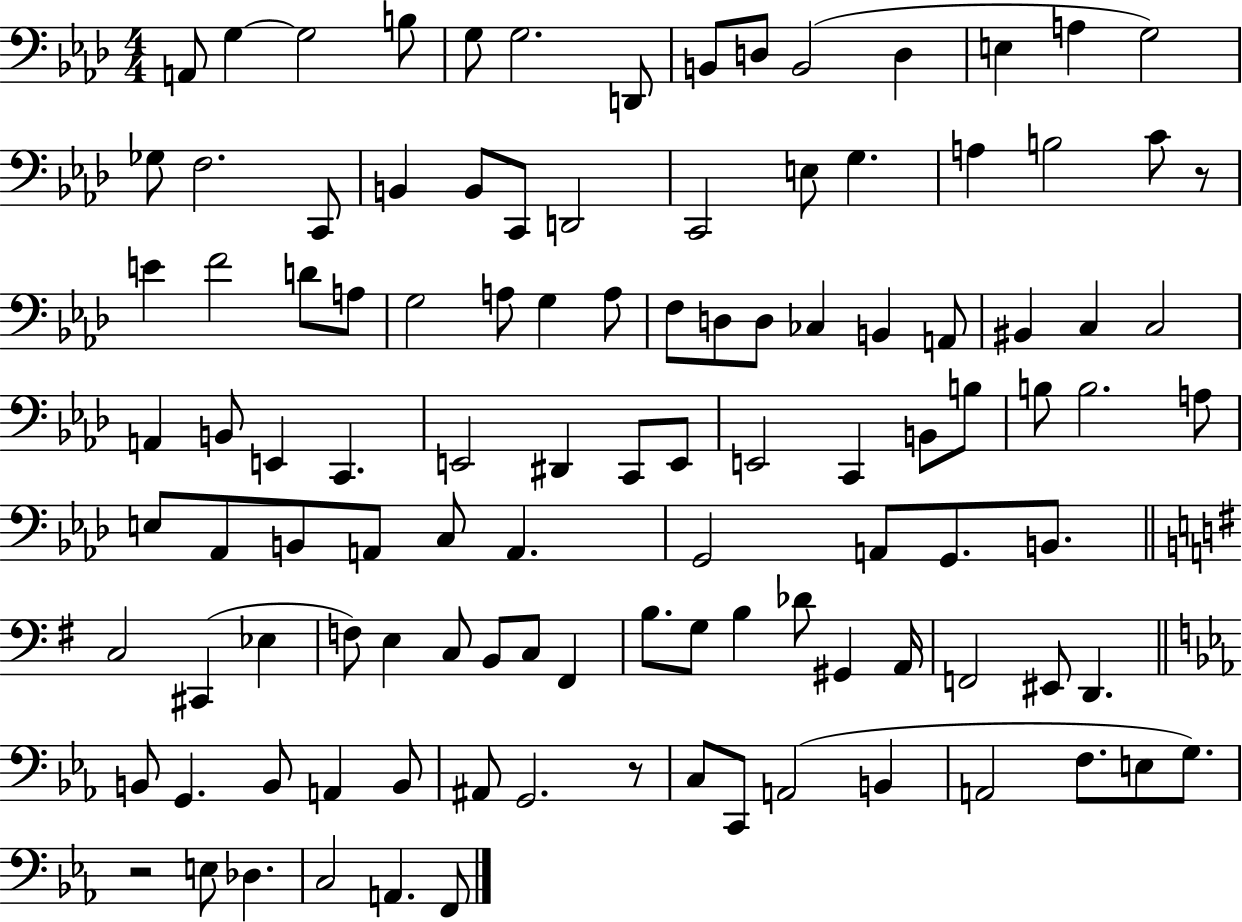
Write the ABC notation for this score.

X:1
T:
M:4/4
L:1/8
K:Ab clef=bass
=A,, G,2- G,4 =B, | G, G,6 =D,, | =B,, =D, (=B,,4 =D,2 | =E,2 =A,2 G,4) |
_G, F,6 C,, | =B,,2 =B,, C,, =D,,4 | C,,4 =E, G,3 | =A,2 =B,4 C z |
=E2 F4 =D =A, | G,4 =A, G,2 =A, | F, =D, =D, _C,2 =B,,2 =A,, | ^B,,2 C,2 C,4 |
=A,,2 =B,, =E,,2 C,,3 | =E,,4 ^D,,2 C,, =E,, | =E,,4 C,,2 =B,, =B, | =B, =B,6 =A, |
=E, A,, =B,, =A,, C, =A,,3 | G,,4 =A,, G,,3/2 =B,,3/2 ||
K:G clef=bass
C,4 (^C,,2 _E,2 | =F,) E,2 C, B,, C, ^F,,2 | B,3/2 G, B,2 _D ^G,,2 A,,/2 | =F,,4 ^E,, D,,3 ||
K:Eb clef=bass
=B,, G,,3 =B,, =A,,2 =B,, | ^A,, G,,6 z | C, C,, (=A,,4 =B,,2 | =A,,4 F,3/2 =E, G,3/2) |
z4 =E, _D,3 | C,4 =A,,3 F,, |]